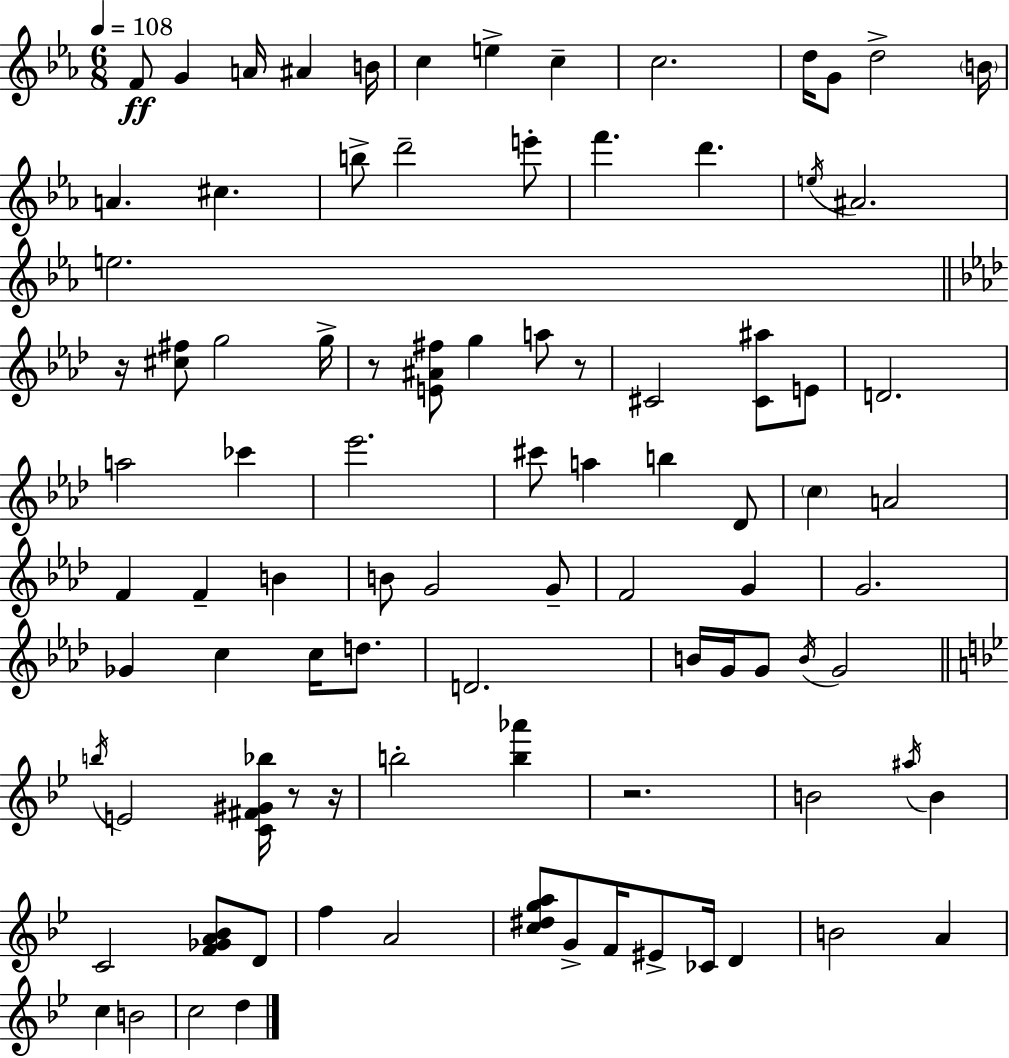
F4/e G4/q A4/s A#4/q B4/s C5/q E5/q C5/q C5/h. D5/s G4/e D5/h B4/s A4/q. C#5/q. B5/e D6/h E6/e F6/q. D6/q. {E5/s} A#4/h. E5/h. R/s [C#5,F#5]/e G5/h G5/s R/e [E4,A#4,F#5]/e G5/q A5/e R/e C#4/h [C#4,A#5]/e E4/e D4/h. A5/h Cb6/q Eb6/h. C#6/e A5/q B5/q Db4/e C5/q A4/h F4/q F4/q B4/q B4/e G4/h G4/e F4/h G4/q G4/h. Gb4/q C5/q C5/s D5/e. D4/h. B4/s G4/s G4/e {B4/s} G4/h {B5/s} E4/h [C4,F#4,G#4,Bb5]/s R/e R/s B5/h [B5,Ab6]/q R/h. B4/h {A#5/s} B4/q C4/h [F4,Gb4,A4,Bb4]/e D4/e F5/q A4/h [C5,D#5,G5,A5]/e G4/e F4/s E#4/e Cb4/s D4/q B4/h A4/q C5/q B4/h C5/h D5/q